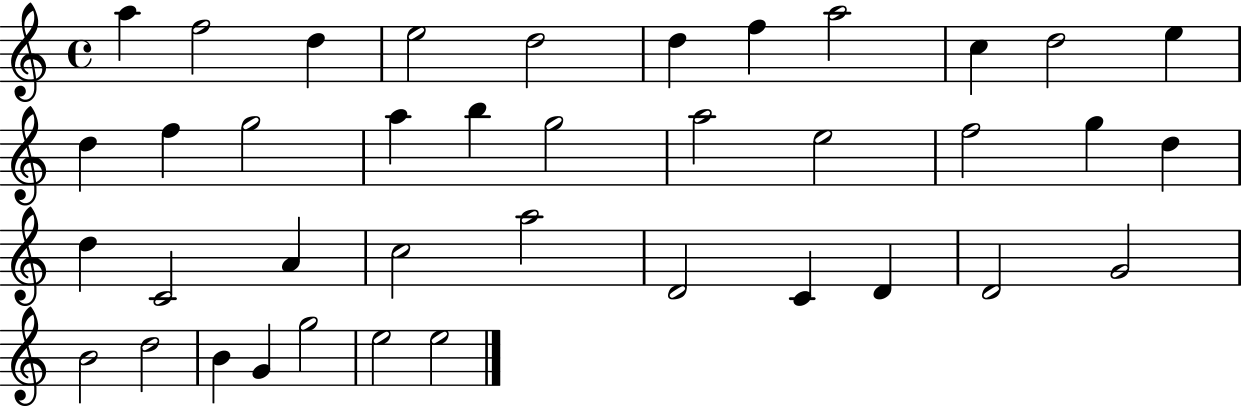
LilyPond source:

{
  \clef treble
  \time 4/4
  \defaultTimeSignature
  \key c \major
  a''4 f''2 d''4 | e''2 d''2 | d''4 f''4 a''2 | c''4 d''2 e''4 | \break d''4 f''4 g''2 | a''4 b''4 g''2 | a''2 e''2 | f''2 g''4 d''4 | \break d''4 c'2 a'4 | c''2 a''2 | d'2 c'4 d'4 | d'2 g'2 | \break b'2 d''2 | b'4 g'4 g''2 | e''2 e''2 | \bar "|."
}